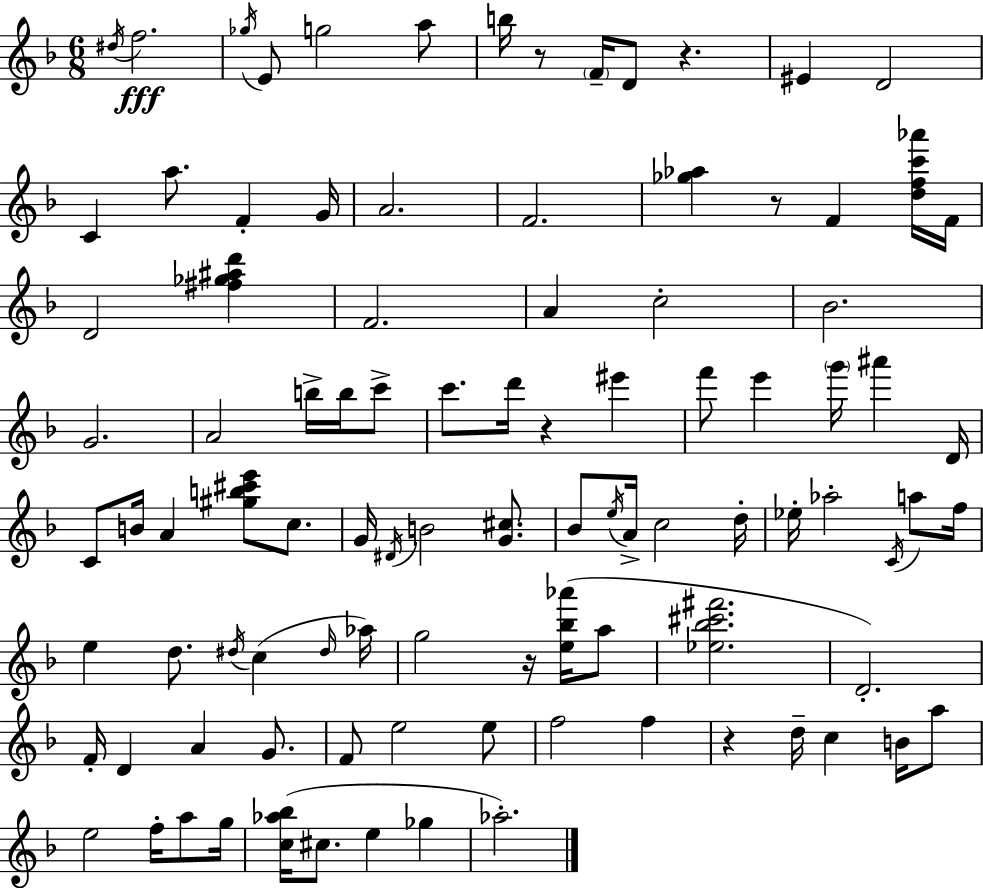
{
  \clef treble
  \numericTimeSignature
  \time 6/8
  \key f \major
  \acciaccatura { dis''16 }\fff f''2. | \acciaccatura { ges''16 } e'8 g''2 a''8 | b''16 r8 \parenthesize f'16-- d'8 r4. | eis'4 d'2 | \break c'4 a''8. f'4-. g'16 | a'2. | f'2. | <ges'' aes''>4 r8 f'4 <d'' f'' c''' aes'''>16 f'16 | \break d'2 <fis'' ges'' ais'' d'''>4 | f'2. | a'4 c''2-. | bes'2. | \break g'2. | a'2 b''16-> b''16 c'''8-> | c'''8. d'''16 r4 eis'''4 | f'''8 e'''4 \parenthesize g'''16 ais'''4 d'16 | \break c'8 b'16 a'4 <gis'' b'' cis''' e'''>8 c''8. | g'16 \acciaccatura { dis'16 } b'2 <g' cis''>8. | bes'8 \acciaccatura { e''16 } a'16-> c''2 d''16-. | ees''16-. aes''2-. \acciaccatura { c'16 } a''8 f''16 | \break e''4 d''8. \acciaccatura { dis''16 }( c''4 \grace { dis''16 }) aes''16 | g''2 r16 <e'' bes'' aes'''>16( a''8 | <ees'' bes'' cis''' fis'''>2. | d'2.-.) | \break f'16-. d'4 a'4 g'8. | f'8 e''2 e''8 | f''2 f''4 | r4 d''16-- c''4 b'16 a''8 | \break e''2 f''16-. a''8 g''16 | <c'' aes'' bes''>16( cis''8. e''4 ges''4 | aes''2.-.) | \bar "|."
}